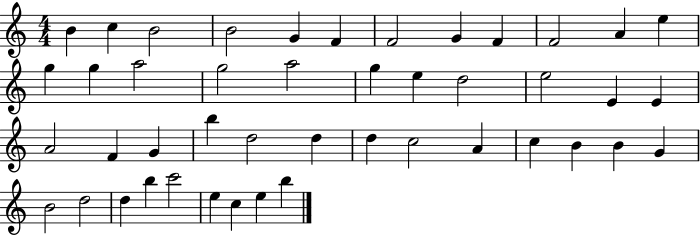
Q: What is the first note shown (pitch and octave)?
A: B4